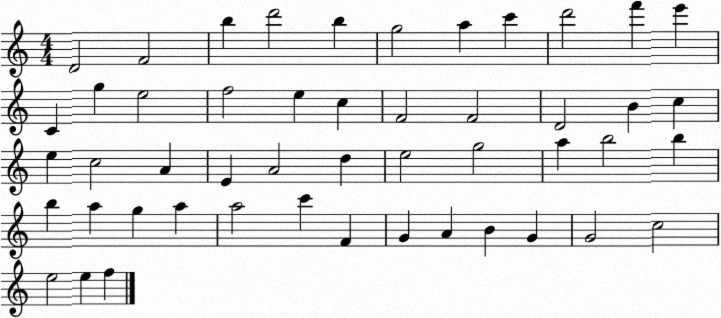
X:1
T:
M:4/4
L:1/8
K:C
D4 F4 | b2 d'4 b2 | g4 a2 c'2 | d'4 f'2 e'2 |
C2 g2 e4 | f4 e2 c2 | F4 F4 | D4 B2 c2 |
e2 c4 A2 | E2 A4 d2 | e4 g4 | a2 b4 b2 |
b2 a2 g2 a2 | a4 c'2 F2 | G2 A2 B2 G2 | G4 c4 |
e4 e2 f2 |]